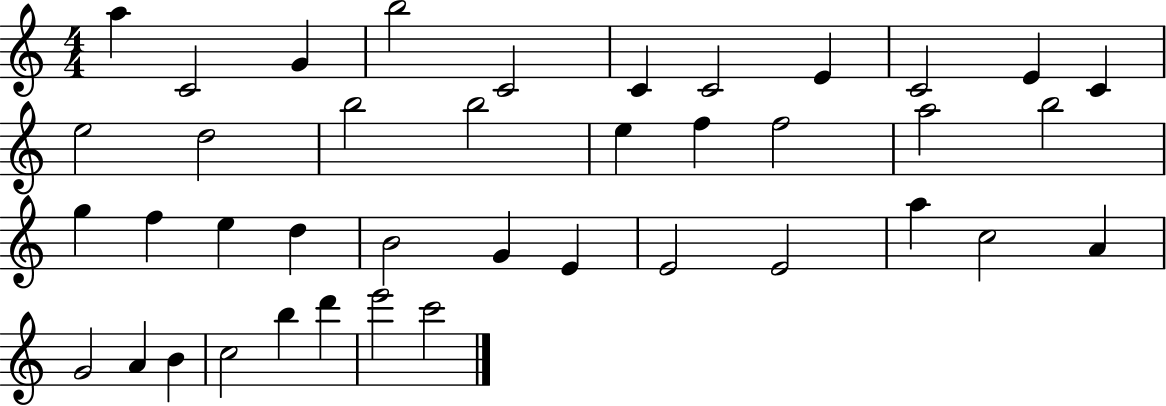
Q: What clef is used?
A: treble